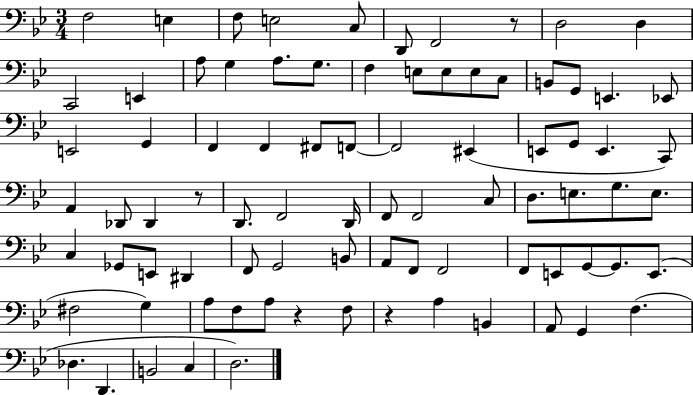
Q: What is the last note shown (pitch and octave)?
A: D3